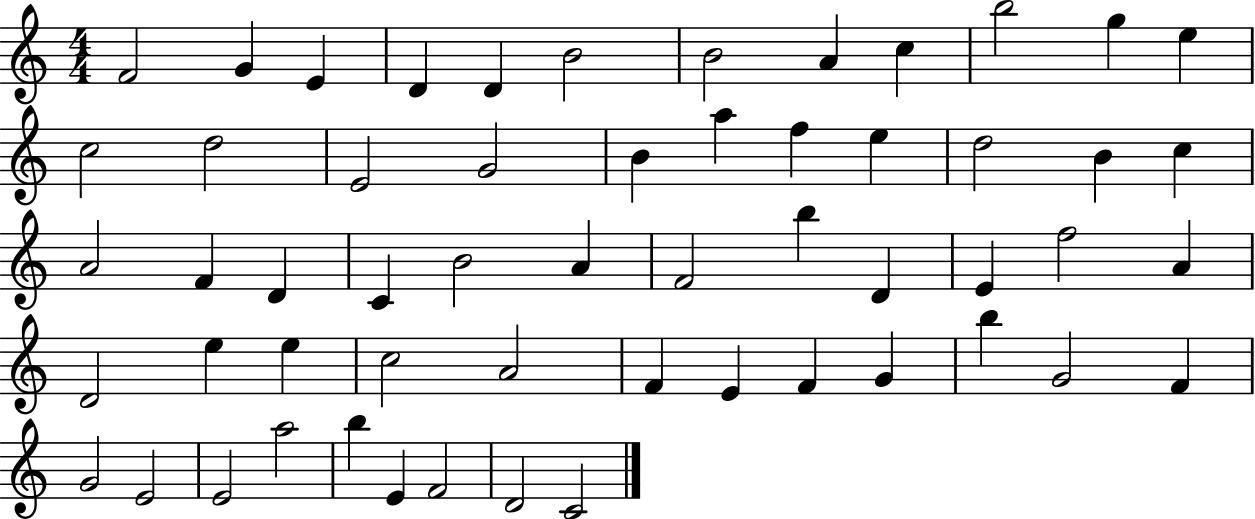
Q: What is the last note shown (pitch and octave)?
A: C4